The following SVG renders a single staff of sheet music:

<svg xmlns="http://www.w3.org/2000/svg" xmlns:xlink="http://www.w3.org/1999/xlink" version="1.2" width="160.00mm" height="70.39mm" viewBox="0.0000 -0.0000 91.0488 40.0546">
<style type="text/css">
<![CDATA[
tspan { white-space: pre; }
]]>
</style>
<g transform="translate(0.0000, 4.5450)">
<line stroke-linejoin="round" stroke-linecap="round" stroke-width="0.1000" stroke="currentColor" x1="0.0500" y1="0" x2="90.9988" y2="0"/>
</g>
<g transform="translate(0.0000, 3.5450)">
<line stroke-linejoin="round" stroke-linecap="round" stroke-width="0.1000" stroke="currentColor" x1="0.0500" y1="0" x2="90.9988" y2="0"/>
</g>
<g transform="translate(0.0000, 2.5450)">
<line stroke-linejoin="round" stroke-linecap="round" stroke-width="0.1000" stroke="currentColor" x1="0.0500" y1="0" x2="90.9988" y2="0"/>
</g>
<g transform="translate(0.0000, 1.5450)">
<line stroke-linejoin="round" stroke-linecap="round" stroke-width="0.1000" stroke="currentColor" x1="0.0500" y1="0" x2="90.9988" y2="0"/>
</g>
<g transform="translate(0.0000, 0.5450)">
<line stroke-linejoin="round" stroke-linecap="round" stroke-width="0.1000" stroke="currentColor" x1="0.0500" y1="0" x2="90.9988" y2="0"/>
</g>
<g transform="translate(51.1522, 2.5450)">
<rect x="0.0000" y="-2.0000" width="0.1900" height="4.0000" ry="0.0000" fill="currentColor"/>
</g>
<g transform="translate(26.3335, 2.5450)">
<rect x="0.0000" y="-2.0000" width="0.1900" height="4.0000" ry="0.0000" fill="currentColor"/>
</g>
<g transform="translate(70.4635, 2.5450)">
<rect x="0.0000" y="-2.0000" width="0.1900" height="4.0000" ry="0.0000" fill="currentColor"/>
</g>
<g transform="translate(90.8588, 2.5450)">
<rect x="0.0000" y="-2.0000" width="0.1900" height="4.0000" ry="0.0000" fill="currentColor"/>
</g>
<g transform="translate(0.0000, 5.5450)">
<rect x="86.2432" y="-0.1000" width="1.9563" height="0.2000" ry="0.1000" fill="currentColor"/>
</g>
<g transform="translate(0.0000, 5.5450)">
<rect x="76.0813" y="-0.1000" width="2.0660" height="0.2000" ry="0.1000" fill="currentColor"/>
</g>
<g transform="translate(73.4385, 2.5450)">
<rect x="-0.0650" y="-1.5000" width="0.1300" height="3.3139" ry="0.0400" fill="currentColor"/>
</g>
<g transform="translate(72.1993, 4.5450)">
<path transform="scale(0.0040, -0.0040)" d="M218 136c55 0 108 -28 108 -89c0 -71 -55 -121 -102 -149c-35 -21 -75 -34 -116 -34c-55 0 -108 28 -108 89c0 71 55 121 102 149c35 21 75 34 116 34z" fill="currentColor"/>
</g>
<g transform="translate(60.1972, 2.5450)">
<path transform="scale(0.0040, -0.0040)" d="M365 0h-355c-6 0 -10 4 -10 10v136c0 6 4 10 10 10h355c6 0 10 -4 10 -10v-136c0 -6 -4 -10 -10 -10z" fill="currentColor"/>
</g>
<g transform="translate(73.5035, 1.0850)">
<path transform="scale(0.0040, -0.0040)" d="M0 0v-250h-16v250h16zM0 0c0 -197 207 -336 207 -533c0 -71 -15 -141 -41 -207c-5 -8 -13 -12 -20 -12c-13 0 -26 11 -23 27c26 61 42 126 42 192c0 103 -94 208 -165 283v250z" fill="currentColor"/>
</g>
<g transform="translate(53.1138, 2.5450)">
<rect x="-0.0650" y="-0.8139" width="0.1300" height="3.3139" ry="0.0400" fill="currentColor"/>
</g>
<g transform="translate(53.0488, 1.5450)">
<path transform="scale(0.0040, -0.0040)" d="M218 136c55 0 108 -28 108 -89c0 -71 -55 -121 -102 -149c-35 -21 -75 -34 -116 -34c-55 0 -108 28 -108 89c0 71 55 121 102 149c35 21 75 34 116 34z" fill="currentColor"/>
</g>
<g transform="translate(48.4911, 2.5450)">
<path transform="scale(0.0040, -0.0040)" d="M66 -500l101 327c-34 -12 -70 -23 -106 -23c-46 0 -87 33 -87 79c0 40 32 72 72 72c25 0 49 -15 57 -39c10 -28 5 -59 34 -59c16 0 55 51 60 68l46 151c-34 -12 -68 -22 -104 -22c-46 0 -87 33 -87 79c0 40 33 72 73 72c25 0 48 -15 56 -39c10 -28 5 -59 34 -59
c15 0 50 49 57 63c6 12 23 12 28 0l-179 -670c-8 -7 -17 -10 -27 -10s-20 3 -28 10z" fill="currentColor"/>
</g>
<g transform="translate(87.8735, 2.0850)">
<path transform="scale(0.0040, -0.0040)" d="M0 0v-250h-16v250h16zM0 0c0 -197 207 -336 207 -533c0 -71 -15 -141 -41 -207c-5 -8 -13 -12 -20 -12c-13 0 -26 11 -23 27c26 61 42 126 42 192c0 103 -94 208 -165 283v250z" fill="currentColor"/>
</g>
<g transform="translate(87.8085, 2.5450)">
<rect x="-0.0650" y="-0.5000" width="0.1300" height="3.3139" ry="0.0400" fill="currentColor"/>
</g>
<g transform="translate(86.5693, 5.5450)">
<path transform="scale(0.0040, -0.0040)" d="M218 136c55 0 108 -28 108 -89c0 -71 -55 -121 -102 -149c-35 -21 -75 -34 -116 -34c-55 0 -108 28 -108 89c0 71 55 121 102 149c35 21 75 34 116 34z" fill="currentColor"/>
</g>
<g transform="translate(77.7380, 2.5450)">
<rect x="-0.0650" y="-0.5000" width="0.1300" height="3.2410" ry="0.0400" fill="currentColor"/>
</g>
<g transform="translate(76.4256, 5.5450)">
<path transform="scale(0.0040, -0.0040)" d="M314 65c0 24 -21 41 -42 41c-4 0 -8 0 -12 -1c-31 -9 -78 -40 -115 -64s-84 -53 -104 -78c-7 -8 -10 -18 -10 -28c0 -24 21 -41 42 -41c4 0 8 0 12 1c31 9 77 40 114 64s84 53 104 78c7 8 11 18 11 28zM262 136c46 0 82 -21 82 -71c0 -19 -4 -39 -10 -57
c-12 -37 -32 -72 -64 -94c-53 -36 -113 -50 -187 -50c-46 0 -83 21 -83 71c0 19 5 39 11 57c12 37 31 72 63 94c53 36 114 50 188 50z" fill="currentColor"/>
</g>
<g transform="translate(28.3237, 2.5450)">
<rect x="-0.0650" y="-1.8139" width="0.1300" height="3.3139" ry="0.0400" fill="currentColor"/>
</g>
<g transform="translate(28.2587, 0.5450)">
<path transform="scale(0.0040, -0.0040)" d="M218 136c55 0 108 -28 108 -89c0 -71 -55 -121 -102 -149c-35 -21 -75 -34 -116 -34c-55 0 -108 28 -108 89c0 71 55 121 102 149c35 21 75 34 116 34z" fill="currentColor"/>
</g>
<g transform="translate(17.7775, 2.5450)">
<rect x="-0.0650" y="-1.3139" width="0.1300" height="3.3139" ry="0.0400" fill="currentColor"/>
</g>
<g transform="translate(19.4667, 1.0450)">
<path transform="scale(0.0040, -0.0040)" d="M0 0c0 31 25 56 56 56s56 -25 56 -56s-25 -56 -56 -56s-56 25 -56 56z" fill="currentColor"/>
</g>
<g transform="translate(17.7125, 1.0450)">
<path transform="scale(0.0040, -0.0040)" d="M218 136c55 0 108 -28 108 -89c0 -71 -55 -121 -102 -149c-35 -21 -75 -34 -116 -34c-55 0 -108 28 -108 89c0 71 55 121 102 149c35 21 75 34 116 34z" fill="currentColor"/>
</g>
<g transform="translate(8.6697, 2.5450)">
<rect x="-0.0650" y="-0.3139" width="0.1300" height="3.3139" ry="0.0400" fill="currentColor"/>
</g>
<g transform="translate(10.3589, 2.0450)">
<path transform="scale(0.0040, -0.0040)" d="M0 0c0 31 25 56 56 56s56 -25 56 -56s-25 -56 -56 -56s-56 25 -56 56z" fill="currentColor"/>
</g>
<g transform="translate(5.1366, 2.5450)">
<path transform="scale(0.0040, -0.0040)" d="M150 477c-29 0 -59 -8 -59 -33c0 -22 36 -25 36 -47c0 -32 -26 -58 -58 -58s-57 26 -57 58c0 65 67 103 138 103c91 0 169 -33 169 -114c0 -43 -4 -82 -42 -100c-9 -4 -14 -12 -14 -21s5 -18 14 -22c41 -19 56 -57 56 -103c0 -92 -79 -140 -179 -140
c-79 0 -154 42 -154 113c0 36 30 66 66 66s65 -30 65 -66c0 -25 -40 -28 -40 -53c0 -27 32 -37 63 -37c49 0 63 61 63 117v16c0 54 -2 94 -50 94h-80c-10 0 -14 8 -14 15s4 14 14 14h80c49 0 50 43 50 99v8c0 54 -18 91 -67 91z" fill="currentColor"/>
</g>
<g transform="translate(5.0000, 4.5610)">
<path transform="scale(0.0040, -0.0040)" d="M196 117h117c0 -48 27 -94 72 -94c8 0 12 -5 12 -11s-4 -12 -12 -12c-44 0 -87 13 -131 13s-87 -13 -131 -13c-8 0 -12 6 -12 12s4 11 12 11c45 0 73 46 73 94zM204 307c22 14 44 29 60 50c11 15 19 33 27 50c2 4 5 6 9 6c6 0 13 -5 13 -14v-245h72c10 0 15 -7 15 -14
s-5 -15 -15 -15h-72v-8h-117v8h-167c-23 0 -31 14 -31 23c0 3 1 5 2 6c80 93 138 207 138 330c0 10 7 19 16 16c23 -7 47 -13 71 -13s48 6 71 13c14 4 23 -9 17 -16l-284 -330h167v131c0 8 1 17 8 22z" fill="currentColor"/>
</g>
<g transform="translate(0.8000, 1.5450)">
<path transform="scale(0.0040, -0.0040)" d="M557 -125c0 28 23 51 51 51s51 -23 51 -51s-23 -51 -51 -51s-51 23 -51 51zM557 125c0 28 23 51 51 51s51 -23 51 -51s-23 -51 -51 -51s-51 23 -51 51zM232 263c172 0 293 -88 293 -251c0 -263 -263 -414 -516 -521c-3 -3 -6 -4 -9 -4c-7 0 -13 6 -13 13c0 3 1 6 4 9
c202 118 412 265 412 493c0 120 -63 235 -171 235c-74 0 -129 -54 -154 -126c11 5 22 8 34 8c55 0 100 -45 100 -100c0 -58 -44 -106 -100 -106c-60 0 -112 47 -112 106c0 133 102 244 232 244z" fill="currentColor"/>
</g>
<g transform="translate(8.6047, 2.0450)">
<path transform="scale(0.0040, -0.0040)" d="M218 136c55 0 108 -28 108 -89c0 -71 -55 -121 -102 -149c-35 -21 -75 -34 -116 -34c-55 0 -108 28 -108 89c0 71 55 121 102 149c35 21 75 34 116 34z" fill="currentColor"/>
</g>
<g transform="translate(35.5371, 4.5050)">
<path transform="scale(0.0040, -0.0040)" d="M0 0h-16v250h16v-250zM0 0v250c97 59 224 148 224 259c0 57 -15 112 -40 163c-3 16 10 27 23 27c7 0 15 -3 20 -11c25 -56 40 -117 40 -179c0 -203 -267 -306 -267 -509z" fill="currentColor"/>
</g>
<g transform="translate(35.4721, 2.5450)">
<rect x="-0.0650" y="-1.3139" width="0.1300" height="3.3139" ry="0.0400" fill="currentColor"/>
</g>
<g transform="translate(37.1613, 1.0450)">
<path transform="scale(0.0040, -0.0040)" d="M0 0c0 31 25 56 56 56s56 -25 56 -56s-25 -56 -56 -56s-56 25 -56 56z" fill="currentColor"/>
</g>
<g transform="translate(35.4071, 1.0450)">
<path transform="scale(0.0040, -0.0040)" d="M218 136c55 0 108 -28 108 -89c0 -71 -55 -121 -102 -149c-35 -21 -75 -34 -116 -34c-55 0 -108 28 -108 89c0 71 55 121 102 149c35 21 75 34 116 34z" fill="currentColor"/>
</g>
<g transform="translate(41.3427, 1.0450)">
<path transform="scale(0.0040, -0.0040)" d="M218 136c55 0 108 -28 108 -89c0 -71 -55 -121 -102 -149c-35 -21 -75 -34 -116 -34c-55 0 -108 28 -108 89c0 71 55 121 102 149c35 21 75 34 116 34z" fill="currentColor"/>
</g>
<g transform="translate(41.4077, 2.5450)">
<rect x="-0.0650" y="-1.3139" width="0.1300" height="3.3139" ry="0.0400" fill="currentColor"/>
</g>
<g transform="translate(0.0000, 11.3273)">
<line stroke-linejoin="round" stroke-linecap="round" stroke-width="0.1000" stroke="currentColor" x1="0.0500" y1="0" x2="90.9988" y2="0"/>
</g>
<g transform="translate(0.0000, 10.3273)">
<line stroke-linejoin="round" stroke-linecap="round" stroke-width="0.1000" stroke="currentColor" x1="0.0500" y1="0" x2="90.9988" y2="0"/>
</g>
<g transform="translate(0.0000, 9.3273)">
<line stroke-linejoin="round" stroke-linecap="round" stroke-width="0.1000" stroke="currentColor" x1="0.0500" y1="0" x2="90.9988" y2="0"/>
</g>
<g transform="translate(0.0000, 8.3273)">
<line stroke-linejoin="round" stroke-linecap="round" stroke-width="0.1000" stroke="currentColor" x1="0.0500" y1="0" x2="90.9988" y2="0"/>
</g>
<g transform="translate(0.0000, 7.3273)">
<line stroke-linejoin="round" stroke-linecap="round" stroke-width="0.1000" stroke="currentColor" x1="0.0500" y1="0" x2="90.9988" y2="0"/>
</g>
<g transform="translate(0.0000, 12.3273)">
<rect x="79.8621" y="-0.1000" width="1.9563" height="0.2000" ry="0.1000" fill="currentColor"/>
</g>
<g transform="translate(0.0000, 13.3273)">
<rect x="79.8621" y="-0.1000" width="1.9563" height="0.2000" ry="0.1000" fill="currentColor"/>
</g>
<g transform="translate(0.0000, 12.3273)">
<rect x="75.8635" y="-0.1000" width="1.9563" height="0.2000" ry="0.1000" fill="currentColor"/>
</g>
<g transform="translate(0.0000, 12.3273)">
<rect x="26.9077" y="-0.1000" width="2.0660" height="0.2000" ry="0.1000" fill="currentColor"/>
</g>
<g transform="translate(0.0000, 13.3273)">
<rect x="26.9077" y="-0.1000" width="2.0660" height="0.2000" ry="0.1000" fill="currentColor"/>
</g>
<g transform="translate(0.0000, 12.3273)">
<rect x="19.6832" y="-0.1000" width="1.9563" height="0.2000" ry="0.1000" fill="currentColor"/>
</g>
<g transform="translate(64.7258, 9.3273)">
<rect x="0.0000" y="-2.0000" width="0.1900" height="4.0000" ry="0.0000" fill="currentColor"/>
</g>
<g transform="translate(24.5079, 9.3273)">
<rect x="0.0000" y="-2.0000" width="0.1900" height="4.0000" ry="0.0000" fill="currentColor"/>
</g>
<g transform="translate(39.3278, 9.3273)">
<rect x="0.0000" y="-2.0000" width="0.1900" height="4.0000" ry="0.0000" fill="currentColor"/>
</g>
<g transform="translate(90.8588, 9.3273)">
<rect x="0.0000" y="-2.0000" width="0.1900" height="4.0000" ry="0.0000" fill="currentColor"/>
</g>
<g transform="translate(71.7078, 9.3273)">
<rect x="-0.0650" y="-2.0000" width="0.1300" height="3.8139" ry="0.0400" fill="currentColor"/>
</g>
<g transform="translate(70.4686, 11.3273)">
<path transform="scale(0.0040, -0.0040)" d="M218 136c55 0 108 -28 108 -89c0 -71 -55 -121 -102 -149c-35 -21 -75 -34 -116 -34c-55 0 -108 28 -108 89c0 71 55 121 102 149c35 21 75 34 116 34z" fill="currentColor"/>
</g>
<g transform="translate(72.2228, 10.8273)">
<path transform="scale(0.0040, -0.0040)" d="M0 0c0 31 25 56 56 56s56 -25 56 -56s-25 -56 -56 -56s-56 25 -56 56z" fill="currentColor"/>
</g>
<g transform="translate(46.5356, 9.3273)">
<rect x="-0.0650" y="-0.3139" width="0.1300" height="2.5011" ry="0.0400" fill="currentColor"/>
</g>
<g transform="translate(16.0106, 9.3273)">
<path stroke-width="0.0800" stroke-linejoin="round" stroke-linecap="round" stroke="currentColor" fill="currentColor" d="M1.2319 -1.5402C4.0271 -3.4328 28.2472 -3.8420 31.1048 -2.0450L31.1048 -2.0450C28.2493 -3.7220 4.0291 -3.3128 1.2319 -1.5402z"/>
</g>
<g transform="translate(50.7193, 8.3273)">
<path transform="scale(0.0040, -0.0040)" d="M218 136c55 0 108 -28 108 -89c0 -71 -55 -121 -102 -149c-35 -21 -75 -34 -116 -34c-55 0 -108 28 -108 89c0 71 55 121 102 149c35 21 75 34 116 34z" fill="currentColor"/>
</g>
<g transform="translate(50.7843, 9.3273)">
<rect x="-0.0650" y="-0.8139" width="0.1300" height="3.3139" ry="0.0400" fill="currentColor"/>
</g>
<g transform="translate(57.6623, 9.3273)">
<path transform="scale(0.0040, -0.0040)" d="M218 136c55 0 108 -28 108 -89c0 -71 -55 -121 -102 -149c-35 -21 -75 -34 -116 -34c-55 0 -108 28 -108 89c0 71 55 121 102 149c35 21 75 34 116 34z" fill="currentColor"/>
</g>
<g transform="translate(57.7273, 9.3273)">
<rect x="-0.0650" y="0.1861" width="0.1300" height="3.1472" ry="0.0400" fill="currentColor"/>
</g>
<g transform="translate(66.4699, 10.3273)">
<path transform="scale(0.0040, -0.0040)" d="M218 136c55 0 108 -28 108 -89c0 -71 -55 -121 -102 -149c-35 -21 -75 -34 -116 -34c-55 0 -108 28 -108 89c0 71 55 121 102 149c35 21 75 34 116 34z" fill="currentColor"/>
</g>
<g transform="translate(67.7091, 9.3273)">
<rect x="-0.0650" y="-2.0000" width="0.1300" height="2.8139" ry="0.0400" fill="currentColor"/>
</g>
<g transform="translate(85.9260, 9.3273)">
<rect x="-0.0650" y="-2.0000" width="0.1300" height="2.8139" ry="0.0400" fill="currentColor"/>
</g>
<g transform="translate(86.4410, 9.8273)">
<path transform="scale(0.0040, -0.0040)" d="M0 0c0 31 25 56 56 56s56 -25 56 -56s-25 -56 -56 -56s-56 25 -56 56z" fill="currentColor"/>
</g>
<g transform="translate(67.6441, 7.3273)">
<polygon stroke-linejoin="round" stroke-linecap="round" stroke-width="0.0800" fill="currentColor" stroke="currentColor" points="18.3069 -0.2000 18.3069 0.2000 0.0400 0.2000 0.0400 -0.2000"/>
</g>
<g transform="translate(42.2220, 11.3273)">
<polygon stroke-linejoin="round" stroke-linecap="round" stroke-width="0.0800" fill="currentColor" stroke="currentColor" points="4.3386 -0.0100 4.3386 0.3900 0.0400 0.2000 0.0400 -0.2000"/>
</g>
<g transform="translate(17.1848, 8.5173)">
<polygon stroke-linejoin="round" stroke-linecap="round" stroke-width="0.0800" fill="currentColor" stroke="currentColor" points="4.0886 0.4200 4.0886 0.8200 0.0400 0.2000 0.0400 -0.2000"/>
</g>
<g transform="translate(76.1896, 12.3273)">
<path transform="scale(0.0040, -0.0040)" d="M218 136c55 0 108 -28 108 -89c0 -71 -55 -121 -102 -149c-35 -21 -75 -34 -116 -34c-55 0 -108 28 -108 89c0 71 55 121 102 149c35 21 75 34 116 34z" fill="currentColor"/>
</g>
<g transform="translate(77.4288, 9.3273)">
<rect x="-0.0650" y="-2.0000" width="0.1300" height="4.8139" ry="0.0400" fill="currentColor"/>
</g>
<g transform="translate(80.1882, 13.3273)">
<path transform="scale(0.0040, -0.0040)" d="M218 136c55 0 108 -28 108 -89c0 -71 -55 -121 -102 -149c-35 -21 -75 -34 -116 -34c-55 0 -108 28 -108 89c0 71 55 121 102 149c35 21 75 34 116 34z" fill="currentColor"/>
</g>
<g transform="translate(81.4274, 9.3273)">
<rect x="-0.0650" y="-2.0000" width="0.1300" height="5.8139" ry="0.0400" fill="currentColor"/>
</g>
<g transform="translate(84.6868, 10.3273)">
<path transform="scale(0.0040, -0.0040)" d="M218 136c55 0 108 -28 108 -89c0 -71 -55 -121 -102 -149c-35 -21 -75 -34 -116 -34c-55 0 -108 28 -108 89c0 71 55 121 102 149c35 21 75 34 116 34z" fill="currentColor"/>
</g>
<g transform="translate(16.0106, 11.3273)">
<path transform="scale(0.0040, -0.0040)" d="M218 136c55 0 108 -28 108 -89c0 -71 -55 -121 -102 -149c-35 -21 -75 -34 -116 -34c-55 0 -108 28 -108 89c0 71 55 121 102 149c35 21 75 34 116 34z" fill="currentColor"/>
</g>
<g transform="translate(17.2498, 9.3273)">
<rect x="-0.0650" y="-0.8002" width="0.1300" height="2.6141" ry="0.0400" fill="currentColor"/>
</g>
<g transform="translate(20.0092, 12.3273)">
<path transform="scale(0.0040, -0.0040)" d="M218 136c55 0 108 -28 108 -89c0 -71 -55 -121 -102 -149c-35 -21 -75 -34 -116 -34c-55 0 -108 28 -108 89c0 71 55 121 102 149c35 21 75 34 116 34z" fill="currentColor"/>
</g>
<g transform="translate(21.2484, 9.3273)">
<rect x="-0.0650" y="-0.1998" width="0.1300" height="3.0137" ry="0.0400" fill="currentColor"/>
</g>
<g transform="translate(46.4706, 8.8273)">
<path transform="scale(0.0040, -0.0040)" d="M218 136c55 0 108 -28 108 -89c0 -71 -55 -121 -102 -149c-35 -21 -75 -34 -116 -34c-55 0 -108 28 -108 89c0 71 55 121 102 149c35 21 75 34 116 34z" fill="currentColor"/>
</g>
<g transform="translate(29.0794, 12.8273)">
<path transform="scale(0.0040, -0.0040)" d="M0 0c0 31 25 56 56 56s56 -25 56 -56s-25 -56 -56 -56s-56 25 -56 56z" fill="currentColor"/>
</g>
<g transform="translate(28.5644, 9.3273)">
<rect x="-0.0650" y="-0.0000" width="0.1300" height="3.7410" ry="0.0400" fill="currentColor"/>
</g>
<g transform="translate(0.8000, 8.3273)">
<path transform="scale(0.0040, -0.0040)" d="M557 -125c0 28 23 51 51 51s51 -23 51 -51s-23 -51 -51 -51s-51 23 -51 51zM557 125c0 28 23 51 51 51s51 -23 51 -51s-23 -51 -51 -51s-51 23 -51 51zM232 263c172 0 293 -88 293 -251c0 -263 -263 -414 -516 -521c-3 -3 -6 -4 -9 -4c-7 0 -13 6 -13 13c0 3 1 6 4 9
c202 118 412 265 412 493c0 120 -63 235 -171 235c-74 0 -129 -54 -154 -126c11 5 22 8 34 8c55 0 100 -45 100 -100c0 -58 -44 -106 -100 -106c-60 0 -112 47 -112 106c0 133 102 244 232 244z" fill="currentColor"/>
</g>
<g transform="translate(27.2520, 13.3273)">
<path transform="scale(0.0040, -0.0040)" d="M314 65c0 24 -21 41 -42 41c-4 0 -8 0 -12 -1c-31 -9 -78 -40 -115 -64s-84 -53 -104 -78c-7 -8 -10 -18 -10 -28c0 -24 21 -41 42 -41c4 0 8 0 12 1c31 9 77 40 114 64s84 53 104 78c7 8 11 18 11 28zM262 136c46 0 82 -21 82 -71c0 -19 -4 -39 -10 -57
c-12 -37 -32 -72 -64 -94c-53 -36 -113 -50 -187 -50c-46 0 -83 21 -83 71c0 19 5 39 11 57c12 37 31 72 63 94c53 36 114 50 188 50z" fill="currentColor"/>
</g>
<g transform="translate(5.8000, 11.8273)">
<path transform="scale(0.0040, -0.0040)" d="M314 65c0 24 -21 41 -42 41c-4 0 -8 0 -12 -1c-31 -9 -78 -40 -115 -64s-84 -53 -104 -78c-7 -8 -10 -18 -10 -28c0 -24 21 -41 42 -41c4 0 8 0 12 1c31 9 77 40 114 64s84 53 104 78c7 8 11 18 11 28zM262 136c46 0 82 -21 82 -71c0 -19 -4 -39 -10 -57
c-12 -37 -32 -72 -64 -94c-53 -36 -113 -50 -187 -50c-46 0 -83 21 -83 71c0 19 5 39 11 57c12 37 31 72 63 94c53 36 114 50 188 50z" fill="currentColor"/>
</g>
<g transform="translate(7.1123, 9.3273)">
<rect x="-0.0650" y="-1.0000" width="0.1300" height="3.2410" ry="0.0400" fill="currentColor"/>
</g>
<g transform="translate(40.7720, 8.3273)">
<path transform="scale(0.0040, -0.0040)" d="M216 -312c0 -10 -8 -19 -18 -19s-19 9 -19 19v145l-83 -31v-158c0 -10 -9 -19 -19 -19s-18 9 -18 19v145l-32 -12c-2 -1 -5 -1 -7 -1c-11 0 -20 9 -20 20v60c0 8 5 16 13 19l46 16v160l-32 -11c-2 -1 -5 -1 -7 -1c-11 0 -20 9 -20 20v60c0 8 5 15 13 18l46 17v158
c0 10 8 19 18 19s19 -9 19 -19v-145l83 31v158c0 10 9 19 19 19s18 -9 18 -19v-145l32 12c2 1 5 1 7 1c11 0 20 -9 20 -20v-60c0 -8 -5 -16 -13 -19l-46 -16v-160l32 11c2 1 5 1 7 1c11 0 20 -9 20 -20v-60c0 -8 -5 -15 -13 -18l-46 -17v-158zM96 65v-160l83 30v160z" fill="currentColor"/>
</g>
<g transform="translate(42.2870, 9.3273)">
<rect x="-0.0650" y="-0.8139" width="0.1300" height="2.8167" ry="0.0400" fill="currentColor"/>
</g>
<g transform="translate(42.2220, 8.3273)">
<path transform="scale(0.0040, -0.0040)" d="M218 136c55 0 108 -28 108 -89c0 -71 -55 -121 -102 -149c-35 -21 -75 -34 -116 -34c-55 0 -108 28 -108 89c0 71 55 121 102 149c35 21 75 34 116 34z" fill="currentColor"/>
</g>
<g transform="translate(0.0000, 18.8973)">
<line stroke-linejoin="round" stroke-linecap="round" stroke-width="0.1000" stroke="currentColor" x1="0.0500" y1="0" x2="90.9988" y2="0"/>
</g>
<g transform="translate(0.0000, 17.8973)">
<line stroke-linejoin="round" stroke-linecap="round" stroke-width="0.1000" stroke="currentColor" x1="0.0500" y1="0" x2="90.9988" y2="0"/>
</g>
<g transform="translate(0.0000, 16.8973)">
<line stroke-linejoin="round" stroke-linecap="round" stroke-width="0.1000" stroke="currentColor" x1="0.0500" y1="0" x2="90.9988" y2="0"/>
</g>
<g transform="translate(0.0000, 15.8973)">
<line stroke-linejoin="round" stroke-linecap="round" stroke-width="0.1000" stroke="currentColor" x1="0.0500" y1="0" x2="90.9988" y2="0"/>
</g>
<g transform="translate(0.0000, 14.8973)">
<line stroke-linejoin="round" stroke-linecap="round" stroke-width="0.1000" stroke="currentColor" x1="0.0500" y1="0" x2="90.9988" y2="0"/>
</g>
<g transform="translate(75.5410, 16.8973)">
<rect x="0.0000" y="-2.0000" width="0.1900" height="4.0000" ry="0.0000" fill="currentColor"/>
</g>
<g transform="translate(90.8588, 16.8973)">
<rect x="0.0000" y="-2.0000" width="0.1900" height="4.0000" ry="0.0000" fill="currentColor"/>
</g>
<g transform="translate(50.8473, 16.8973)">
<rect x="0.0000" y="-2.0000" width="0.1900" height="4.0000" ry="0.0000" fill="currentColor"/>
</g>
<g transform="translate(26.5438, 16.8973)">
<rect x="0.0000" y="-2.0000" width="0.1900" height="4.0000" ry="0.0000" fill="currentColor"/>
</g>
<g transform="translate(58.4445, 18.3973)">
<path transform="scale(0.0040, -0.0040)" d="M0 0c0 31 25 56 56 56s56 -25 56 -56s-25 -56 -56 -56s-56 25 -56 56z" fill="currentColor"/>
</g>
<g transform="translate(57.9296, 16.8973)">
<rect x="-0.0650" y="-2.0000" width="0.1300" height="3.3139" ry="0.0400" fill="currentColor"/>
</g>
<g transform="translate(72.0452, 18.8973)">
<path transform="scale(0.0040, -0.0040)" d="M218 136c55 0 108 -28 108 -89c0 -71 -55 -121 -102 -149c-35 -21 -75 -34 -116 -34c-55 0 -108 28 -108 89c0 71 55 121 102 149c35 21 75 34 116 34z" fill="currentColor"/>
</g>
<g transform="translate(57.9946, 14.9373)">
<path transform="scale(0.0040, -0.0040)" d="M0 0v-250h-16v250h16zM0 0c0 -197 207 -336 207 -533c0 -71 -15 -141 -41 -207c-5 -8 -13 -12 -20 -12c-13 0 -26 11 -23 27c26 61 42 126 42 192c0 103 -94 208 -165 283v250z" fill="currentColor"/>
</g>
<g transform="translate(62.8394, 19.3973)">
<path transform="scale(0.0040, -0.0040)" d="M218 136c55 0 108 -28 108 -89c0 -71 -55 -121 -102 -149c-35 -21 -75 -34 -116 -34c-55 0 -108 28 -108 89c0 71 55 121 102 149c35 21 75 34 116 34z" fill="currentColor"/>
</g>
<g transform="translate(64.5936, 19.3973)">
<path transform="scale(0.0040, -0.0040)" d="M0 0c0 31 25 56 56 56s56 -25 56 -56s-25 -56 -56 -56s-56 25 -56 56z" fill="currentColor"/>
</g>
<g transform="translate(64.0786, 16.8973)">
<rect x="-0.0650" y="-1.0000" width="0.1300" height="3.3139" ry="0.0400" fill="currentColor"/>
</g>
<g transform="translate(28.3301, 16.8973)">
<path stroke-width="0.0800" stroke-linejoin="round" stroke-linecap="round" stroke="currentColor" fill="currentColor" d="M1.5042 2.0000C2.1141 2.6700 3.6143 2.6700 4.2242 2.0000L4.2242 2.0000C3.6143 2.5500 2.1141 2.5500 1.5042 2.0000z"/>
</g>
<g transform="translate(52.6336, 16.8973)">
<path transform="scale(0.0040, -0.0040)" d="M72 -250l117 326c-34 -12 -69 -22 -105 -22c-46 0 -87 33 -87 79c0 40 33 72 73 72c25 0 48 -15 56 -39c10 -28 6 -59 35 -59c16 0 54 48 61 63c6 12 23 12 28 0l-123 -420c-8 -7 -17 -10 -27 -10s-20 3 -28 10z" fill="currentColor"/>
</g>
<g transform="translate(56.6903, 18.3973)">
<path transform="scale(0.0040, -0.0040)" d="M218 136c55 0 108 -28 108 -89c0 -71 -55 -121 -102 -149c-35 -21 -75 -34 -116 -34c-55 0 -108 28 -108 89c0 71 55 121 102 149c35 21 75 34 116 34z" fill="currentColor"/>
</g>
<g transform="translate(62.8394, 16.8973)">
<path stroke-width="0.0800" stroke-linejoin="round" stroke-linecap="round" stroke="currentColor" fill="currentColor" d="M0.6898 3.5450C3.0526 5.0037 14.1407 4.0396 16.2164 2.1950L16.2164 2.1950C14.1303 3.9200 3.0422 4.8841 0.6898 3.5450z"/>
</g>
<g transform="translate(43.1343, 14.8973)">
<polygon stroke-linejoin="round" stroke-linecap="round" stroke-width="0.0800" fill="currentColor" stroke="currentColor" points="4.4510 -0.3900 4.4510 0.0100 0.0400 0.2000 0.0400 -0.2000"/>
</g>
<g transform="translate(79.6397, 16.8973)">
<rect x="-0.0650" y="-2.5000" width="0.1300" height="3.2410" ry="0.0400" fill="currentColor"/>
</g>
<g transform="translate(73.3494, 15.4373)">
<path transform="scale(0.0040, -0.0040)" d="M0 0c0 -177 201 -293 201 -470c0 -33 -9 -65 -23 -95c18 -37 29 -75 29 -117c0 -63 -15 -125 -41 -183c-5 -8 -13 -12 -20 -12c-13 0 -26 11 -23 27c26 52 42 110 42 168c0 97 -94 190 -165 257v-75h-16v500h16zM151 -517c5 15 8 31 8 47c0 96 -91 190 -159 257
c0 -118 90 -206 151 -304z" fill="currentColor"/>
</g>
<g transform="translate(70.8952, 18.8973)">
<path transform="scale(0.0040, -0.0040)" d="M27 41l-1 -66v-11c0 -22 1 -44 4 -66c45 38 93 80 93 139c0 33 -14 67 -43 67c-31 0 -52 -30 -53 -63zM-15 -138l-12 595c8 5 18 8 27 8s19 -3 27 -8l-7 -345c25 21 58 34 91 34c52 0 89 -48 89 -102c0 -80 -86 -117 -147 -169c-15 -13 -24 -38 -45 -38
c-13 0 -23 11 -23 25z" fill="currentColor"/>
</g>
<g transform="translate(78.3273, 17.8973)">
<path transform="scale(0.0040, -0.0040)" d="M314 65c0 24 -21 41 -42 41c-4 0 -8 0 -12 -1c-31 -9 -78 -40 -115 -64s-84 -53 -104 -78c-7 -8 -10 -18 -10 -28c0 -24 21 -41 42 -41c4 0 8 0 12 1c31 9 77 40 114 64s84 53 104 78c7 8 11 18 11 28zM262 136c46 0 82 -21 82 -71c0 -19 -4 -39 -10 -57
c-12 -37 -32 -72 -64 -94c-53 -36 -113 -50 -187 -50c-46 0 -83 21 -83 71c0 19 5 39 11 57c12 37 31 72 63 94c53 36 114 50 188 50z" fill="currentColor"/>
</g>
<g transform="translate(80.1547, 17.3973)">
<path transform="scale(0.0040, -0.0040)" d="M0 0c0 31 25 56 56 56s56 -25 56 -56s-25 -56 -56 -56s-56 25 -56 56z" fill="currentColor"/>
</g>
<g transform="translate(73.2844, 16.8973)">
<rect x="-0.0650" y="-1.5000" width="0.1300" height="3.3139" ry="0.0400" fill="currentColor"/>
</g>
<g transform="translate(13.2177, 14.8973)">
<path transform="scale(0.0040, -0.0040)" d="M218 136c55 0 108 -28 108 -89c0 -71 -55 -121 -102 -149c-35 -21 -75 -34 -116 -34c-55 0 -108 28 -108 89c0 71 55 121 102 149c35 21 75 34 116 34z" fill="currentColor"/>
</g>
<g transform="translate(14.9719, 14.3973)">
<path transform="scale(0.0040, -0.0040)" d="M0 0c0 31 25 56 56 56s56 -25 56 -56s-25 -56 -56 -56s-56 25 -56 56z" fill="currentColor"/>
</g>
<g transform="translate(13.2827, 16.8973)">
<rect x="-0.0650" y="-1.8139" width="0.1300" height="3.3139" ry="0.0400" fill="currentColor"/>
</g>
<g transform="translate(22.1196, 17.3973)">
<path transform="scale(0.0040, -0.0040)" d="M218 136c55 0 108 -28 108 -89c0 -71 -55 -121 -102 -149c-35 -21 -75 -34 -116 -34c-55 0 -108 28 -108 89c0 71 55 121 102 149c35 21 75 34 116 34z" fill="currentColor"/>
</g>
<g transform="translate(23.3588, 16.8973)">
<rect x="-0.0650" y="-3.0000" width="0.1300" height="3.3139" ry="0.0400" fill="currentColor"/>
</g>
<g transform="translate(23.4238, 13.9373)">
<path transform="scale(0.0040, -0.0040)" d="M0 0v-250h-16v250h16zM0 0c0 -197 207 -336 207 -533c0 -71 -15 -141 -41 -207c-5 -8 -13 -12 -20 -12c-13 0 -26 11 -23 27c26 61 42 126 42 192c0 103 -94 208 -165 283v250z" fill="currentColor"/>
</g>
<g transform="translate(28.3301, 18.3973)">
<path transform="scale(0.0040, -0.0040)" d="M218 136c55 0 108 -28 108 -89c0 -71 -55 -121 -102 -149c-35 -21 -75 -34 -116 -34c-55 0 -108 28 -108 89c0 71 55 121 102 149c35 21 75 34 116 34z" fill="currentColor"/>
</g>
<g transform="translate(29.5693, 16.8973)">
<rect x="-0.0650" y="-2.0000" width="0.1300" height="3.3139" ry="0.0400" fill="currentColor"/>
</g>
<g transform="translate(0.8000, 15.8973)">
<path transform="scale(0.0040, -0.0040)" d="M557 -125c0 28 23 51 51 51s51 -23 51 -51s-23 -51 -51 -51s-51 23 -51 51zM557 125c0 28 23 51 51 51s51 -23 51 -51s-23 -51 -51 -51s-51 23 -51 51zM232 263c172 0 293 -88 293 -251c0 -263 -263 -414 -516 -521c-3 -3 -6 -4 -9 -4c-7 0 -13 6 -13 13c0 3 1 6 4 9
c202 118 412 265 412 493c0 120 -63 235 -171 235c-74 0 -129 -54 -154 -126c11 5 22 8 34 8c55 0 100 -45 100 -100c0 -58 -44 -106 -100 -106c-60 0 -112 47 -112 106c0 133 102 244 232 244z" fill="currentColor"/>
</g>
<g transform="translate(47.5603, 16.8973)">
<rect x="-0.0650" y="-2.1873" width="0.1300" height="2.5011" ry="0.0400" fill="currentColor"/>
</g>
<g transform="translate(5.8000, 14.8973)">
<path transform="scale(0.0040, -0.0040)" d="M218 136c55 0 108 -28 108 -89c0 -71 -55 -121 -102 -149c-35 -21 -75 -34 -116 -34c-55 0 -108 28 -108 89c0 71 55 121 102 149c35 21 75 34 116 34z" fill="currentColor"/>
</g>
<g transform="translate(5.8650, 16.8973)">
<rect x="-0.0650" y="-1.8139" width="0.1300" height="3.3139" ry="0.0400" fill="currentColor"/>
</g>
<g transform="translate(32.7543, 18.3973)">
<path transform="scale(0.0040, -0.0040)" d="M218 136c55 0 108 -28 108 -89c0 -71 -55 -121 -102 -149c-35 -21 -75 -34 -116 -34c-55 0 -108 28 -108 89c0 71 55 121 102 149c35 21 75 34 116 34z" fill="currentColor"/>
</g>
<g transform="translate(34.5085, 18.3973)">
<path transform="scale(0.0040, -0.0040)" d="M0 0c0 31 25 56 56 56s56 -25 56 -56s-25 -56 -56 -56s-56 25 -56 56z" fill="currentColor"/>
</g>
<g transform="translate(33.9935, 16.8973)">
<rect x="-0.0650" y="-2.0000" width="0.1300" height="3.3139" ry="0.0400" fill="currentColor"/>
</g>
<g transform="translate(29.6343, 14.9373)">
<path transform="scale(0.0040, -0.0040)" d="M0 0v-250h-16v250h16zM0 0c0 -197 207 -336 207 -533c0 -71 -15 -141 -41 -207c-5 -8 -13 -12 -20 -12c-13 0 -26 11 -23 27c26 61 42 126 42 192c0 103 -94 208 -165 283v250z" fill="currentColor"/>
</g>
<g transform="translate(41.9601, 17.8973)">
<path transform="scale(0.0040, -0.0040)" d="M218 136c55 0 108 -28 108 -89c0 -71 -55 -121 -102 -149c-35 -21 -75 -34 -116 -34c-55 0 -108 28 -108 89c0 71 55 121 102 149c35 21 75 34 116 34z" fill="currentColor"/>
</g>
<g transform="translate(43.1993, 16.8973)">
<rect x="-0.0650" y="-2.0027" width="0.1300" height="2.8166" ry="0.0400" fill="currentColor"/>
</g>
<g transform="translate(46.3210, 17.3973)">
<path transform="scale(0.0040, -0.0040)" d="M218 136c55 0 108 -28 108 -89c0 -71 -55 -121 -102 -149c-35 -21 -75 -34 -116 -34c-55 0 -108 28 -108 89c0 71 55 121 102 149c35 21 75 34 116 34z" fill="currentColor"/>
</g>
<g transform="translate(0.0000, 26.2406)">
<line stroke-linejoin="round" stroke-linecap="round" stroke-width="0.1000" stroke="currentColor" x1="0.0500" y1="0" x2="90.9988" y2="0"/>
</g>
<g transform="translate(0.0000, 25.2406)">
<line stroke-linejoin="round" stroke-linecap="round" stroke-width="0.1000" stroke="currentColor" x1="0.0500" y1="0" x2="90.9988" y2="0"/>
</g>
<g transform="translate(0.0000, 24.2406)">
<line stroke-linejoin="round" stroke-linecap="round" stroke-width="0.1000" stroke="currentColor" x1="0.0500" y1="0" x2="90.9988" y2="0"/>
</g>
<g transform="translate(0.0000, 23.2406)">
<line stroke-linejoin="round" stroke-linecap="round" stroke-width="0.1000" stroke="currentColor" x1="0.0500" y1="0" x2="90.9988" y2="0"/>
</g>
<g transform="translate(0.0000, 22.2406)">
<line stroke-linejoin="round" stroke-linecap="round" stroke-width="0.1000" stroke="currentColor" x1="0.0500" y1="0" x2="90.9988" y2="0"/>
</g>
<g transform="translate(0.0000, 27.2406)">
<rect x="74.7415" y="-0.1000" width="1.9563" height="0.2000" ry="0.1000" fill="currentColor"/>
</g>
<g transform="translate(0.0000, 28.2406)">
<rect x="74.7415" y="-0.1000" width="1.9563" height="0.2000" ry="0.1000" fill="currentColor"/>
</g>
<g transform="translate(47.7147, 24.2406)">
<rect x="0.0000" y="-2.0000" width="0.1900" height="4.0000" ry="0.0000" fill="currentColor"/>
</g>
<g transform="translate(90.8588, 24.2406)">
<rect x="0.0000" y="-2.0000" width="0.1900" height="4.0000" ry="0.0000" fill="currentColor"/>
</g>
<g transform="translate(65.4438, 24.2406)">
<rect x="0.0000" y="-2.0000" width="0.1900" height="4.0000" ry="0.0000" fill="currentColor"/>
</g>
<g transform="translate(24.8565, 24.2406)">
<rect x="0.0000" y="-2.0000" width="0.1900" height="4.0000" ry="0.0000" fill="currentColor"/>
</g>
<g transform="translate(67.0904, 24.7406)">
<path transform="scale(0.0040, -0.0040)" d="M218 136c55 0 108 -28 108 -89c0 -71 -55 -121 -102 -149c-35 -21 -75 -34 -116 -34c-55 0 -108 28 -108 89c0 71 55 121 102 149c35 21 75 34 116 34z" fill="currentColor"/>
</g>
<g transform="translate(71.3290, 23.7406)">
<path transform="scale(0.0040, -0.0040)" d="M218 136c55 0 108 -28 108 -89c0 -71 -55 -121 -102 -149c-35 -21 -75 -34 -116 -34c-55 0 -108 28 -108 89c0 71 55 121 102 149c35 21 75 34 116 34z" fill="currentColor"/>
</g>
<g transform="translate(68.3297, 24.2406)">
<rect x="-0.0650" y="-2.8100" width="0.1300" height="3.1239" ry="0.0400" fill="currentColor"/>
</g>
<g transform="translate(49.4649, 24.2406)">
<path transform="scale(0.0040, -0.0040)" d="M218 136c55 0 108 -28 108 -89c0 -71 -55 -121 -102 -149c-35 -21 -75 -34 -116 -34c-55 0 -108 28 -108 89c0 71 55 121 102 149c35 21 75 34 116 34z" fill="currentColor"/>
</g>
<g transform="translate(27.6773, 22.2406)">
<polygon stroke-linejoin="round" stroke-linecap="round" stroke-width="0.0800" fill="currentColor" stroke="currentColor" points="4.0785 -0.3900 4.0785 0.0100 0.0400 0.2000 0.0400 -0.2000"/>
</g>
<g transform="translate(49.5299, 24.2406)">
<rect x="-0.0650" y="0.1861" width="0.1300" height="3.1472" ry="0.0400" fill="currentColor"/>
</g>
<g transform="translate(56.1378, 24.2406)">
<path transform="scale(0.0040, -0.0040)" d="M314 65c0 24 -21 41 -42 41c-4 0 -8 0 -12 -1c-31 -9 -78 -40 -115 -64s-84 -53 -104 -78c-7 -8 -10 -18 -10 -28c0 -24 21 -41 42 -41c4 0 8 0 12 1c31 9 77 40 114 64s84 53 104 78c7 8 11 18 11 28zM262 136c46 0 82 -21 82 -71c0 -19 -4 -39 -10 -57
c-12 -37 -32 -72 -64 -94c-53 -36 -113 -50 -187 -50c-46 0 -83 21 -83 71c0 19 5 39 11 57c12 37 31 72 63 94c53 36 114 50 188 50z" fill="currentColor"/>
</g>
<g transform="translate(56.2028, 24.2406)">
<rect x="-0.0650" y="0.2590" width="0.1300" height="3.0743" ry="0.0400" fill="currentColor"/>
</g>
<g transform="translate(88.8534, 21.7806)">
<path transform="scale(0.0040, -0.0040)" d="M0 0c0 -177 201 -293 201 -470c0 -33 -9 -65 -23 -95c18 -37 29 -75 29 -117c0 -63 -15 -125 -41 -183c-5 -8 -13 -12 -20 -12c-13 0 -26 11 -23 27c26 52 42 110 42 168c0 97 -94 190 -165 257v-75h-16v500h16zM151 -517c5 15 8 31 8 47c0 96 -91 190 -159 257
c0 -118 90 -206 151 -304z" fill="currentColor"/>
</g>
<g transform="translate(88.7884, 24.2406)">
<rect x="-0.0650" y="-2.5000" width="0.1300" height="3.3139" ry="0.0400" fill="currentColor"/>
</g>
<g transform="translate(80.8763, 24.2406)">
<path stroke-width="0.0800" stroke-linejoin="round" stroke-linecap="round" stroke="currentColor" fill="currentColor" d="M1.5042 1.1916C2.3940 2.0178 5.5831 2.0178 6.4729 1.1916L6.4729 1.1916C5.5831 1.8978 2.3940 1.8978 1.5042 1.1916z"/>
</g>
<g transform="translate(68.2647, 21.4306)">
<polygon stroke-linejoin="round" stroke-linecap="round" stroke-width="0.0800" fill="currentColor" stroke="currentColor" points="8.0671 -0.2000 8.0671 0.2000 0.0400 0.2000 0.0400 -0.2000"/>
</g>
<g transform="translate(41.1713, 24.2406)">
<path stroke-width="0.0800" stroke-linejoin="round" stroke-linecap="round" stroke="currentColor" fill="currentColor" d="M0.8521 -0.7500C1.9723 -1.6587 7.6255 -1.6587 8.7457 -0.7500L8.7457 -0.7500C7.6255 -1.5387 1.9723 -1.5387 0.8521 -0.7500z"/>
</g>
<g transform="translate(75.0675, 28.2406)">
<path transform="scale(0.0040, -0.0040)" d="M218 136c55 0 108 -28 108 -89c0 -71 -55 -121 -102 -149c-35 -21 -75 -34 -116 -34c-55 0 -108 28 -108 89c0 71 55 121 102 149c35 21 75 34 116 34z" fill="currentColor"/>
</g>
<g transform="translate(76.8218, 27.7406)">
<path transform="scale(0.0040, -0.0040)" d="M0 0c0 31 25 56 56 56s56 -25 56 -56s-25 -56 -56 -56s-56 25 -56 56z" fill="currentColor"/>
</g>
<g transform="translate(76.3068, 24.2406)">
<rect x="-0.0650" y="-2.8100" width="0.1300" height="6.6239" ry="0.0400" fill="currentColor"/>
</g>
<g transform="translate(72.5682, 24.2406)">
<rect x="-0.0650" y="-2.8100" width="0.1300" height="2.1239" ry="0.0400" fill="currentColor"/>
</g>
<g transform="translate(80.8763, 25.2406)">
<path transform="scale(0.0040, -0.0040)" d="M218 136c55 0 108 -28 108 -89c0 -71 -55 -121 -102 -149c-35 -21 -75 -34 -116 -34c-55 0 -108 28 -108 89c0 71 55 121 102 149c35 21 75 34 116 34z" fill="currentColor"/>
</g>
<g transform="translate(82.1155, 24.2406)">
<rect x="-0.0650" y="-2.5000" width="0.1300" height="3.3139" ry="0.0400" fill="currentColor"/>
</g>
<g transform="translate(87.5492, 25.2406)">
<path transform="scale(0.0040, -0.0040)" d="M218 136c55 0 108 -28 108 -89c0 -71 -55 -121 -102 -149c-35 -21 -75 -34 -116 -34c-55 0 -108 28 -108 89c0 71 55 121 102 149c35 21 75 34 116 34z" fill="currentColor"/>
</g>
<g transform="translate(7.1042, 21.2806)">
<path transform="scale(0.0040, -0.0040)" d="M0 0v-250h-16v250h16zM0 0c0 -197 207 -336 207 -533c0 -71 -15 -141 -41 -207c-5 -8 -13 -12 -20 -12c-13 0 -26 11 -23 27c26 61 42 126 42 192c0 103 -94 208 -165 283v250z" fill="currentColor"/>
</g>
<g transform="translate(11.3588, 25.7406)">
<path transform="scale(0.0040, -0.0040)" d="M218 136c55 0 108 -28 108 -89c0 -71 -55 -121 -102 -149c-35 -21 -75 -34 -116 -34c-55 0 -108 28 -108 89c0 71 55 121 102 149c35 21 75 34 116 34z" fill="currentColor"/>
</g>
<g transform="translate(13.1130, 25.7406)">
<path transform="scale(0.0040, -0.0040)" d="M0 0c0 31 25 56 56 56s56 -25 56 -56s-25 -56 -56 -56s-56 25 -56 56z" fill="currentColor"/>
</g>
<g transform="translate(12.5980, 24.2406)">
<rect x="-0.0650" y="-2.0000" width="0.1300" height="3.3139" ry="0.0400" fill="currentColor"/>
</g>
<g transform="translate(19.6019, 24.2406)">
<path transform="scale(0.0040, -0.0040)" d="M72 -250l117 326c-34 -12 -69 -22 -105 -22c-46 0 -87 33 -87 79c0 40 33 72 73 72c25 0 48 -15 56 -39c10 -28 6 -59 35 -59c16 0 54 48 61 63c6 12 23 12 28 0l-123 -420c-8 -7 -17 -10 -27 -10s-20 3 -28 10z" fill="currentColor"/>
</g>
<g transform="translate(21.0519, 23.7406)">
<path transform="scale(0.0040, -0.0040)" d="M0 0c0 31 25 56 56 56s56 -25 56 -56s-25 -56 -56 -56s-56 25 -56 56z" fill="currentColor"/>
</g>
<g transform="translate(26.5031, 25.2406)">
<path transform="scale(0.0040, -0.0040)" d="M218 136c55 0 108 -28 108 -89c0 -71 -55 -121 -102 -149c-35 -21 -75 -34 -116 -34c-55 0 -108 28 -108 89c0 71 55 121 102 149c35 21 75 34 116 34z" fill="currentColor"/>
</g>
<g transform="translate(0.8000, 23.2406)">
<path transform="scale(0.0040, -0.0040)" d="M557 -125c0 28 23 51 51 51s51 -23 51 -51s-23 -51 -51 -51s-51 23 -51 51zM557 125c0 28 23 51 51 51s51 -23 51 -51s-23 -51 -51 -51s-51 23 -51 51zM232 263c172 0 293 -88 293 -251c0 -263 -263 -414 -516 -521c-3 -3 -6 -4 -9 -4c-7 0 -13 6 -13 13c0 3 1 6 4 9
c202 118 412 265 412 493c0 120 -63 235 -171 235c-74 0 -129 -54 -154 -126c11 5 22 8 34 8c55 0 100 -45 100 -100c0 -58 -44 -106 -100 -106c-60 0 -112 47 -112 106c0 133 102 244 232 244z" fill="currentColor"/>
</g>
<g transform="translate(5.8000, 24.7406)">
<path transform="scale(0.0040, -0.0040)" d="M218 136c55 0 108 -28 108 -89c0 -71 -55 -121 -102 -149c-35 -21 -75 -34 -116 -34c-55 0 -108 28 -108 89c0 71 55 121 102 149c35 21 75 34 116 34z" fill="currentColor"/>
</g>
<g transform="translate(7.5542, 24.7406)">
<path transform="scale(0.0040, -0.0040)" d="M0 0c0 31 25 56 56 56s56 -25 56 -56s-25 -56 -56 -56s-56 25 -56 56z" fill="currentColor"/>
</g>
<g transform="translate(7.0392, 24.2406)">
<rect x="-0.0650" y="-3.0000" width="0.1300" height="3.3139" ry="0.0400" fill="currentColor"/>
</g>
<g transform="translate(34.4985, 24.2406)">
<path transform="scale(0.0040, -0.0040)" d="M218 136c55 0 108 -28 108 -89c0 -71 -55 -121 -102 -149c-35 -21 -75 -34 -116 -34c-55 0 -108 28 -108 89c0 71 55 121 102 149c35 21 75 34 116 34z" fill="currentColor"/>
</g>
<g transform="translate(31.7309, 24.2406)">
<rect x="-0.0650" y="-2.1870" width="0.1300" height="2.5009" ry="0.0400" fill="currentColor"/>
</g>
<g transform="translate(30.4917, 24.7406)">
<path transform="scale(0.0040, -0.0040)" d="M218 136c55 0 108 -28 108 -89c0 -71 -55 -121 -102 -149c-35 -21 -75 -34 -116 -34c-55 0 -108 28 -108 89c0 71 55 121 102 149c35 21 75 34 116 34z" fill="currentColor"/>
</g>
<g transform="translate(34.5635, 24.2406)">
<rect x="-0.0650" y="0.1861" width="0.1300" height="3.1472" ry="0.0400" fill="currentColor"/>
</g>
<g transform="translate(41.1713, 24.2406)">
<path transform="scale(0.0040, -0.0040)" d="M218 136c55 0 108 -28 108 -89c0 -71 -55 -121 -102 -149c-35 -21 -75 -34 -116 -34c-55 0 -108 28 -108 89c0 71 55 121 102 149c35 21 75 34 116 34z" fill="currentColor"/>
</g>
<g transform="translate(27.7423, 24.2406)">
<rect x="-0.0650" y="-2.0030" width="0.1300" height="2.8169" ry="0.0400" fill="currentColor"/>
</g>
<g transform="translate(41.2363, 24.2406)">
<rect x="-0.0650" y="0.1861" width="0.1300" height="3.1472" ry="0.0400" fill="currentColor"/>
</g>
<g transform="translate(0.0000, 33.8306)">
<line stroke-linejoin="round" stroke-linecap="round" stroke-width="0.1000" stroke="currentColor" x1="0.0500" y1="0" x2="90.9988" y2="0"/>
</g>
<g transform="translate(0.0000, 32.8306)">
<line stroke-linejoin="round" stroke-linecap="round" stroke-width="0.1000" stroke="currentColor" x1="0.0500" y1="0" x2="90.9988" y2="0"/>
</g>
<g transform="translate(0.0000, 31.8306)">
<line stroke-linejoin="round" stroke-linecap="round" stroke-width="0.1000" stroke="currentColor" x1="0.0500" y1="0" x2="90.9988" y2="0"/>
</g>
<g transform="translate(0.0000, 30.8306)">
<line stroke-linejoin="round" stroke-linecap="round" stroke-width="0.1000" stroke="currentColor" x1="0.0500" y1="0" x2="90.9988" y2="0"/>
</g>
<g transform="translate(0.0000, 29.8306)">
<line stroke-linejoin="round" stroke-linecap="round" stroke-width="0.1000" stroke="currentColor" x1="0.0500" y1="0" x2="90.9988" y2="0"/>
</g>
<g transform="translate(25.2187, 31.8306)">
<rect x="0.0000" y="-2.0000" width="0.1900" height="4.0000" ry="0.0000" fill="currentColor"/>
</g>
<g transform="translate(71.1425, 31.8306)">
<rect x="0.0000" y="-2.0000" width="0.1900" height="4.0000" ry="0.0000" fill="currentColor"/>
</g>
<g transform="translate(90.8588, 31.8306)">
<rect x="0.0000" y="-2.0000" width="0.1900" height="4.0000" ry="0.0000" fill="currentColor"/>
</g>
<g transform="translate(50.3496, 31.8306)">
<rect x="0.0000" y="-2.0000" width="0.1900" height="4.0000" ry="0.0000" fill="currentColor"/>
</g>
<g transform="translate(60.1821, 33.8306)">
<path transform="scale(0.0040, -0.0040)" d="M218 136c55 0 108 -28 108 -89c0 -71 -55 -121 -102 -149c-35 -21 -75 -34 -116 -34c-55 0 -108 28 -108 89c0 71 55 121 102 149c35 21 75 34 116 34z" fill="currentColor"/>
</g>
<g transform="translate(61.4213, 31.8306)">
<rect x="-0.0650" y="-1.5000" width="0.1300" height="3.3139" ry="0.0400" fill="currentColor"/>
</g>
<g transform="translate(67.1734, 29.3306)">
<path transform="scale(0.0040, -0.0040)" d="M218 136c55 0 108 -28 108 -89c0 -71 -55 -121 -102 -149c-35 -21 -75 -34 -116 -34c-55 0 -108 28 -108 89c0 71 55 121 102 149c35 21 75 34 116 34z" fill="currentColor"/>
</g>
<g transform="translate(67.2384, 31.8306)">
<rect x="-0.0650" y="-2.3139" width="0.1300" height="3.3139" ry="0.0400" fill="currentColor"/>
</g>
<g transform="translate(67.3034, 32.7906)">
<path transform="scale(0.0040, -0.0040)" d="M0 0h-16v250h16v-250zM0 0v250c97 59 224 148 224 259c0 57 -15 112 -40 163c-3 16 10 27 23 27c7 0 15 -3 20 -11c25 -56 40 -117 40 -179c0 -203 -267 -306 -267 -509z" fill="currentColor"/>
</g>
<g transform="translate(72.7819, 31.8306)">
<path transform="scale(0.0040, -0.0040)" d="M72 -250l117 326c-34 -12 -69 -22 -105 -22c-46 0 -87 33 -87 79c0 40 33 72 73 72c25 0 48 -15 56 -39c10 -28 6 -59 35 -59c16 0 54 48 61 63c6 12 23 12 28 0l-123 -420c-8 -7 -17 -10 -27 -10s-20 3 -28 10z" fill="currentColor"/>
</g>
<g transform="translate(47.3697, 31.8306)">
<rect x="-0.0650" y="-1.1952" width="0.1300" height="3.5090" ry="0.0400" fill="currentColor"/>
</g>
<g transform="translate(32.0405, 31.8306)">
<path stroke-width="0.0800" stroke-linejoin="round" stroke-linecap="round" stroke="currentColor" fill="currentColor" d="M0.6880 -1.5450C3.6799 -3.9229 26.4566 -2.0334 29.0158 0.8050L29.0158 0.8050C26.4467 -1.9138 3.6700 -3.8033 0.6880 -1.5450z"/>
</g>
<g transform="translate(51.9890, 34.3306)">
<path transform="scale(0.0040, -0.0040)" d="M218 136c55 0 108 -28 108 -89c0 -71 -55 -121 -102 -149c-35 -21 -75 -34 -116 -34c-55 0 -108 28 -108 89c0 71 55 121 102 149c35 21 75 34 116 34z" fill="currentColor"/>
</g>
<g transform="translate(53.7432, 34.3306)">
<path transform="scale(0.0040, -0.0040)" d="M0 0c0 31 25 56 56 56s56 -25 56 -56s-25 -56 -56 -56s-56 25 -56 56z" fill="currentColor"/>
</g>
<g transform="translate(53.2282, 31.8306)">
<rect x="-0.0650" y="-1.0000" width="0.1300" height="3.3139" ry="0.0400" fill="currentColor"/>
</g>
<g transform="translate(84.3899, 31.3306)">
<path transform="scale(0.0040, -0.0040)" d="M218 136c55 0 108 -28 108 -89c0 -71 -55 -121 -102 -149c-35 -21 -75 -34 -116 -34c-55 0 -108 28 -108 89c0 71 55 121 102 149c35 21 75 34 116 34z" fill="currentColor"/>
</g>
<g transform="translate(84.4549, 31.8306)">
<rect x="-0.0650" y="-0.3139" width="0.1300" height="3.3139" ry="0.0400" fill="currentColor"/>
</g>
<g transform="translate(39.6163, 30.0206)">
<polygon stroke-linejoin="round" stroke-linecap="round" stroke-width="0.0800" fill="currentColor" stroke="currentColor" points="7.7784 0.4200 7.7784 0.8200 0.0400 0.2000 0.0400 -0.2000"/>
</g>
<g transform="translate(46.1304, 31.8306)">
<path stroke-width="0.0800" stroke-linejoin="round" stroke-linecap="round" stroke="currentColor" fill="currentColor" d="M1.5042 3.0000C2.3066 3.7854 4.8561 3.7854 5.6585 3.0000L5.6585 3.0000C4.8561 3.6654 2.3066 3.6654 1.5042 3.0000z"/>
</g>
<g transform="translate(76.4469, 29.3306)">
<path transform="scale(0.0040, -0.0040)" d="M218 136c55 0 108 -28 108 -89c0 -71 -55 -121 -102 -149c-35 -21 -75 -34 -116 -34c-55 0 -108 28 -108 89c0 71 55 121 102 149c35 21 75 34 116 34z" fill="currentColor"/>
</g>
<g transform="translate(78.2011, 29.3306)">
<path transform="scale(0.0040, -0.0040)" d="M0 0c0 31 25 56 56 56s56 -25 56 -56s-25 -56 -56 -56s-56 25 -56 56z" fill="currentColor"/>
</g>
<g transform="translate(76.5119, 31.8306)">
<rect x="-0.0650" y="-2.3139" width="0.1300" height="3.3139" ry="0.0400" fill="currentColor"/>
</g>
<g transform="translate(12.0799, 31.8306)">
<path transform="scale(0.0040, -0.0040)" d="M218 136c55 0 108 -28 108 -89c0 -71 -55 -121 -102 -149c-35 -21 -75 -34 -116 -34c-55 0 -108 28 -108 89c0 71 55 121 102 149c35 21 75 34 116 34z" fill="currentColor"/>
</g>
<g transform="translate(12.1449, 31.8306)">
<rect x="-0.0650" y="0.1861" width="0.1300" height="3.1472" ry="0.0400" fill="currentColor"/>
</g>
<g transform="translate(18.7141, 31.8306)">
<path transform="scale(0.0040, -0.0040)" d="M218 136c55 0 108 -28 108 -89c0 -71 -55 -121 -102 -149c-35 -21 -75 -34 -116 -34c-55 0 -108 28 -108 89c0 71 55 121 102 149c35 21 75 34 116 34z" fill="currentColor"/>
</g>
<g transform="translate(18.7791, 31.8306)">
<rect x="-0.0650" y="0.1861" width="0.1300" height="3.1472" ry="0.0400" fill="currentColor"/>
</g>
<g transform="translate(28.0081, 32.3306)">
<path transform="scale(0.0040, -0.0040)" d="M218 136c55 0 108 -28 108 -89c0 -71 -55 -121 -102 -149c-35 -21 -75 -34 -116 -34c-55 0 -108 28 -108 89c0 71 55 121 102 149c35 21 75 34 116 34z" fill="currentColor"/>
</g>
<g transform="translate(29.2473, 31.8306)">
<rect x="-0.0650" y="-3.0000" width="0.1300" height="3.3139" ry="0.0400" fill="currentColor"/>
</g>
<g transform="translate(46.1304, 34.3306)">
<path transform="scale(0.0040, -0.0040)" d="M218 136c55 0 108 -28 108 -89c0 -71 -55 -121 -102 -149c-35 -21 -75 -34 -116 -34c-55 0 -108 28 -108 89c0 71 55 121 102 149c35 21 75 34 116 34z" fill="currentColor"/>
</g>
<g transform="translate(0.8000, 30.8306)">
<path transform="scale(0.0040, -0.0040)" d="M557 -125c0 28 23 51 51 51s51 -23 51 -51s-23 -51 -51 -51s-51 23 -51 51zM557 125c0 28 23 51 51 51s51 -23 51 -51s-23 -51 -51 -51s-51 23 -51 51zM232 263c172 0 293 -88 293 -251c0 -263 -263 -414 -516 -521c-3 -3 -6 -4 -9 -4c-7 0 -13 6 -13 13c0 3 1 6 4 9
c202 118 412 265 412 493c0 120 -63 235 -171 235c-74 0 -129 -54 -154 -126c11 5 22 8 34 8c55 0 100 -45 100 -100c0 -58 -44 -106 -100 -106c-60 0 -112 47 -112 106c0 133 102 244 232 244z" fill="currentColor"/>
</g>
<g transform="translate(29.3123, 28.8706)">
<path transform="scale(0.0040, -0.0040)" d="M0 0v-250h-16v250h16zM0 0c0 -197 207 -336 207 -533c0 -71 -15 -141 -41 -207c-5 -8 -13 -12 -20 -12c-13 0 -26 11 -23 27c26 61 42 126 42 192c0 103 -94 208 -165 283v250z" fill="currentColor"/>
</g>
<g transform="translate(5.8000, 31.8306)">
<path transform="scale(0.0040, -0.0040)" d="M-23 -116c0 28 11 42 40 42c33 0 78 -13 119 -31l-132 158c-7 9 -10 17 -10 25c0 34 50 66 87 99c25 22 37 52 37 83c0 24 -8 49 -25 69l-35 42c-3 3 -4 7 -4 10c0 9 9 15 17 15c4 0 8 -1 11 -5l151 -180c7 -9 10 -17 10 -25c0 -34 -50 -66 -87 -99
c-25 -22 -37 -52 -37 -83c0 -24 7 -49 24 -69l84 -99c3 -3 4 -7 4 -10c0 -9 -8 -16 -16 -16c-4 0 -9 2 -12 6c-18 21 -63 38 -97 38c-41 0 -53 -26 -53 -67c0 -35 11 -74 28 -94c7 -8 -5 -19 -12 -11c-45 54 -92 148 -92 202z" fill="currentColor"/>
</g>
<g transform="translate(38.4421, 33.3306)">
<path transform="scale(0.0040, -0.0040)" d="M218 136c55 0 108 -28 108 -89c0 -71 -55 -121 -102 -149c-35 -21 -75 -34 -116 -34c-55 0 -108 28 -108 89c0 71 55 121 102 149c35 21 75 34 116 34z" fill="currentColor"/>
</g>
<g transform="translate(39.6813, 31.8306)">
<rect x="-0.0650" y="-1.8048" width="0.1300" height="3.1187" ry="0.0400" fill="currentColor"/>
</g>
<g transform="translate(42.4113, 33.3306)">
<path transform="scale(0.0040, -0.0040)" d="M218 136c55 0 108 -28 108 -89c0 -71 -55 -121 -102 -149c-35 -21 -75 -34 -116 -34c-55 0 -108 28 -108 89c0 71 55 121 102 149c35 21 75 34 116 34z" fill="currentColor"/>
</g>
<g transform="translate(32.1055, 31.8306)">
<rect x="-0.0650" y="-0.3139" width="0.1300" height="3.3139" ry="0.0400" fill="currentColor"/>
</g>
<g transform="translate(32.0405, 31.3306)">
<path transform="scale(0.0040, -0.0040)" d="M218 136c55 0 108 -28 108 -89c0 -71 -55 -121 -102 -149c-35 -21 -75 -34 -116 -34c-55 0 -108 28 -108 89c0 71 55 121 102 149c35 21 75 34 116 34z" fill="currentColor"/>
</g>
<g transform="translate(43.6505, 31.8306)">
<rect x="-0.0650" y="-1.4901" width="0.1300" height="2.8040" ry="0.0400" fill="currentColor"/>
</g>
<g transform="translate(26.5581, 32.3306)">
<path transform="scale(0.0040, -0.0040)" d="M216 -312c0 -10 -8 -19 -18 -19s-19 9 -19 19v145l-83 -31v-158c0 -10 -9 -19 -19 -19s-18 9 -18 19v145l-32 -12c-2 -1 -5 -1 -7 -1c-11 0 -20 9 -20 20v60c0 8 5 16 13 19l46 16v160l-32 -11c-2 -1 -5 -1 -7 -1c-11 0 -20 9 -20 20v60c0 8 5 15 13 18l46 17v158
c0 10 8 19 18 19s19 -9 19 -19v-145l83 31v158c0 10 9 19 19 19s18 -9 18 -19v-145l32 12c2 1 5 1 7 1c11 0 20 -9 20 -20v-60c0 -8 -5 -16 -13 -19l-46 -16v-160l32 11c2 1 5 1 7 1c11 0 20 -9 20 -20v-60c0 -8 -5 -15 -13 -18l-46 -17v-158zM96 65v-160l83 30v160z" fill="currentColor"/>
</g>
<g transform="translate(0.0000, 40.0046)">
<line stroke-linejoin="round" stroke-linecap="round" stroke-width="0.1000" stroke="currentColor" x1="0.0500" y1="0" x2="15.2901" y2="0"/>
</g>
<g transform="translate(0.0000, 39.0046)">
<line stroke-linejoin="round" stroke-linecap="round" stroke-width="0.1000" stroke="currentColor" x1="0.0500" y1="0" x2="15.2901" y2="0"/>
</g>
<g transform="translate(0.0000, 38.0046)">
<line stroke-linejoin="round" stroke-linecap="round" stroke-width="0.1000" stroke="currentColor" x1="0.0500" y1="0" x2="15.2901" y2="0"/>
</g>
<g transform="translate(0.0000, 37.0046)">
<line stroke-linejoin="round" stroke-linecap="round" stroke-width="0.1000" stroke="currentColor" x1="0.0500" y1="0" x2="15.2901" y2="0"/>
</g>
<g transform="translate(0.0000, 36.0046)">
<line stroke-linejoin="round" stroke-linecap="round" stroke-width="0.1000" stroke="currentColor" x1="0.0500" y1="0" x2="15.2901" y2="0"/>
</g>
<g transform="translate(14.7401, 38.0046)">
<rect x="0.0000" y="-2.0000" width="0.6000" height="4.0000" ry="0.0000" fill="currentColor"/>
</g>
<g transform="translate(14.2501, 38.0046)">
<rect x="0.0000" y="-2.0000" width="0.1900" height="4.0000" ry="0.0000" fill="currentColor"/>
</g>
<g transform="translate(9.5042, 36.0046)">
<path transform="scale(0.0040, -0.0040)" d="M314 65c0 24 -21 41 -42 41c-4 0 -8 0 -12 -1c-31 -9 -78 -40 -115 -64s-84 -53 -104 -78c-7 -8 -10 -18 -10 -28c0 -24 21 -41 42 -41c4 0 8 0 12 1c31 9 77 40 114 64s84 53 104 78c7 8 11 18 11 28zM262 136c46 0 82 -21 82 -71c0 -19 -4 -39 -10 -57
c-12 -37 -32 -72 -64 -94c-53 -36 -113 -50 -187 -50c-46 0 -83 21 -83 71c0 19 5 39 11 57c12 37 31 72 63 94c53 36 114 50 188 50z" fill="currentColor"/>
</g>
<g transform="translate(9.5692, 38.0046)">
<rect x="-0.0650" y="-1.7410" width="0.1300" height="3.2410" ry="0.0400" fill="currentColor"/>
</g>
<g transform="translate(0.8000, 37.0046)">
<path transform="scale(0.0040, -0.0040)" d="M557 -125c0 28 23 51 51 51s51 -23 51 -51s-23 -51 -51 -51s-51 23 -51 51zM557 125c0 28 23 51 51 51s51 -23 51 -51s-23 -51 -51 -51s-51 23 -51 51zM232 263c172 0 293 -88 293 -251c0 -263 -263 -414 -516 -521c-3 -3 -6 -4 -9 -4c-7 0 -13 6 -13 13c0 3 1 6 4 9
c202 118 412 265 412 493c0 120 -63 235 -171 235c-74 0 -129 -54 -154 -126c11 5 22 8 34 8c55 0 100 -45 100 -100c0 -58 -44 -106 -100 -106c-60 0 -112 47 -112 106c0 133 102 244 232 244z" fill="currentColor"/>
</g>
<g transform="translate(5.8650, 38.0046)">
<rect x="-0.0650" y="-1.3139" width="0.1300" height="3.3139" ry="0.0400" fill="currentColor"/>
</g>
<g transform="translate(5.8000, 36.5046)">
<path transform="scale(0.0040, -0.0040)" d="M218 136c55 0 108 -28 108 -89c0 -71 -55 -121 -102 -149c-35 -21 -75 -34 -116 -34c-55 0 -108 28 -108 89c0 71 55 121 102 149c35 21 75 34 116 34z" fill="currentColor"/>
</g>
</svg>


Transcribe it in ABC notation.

X:1
T:
M:3/4
L:1/8
K:C clef=bass
E,3 G,3 | A,2 G,3/2 G,2 z/2 | F,2 z4 | G,, E,,4 E,, |
F,,4 (G,, E,, | C,,6 | ^F, E,) ^F,2 D,2 | B,, G,,3/2 E,, C,, B,,3/2 |
A,2 A,3 C, | A,,- A,,3 B,, C, | z A,,3/2 (F,,3 _G,,/2 | B,,6) |
C,3/2 A,,3 z3/2 | B,, C, D,2 D,2- | D,2 D,4 | C, E, C,,3/2 B,,2- B,,/2 |
z2 D,2 D,2 | ^C, (E,2 A,, A,, F,,- | F,,3 G,,2) B, | z B,3 E,2 |
G,2 A,4 |]